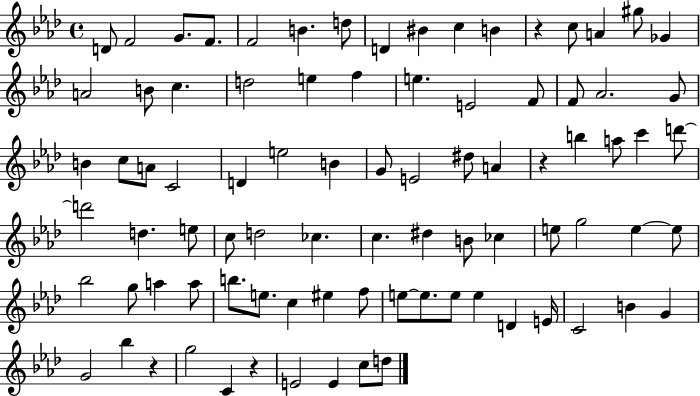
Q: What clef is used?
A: treble